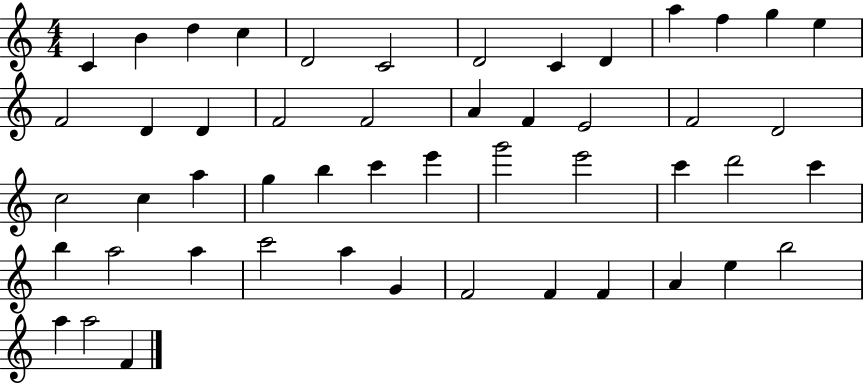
C4/q B4/q D5/q C5/q D4/h C4/h D4/h C4/q D4/q A5/q F5/q G5/q E5/q F4/h D4/q D4/q F4/h F4/h A4/q F4/q E4/h F4/h D4/h C5/h C5/q A5/q G5/q B5/q C6/q E6/q G6/h E6/h C6/q D6/h C6/q B5/q A5/h A5/q C6/h A5/q G4/q F4/h F4/q F4/q A4/q E5/q B5/h A5/q A5/h F4/q